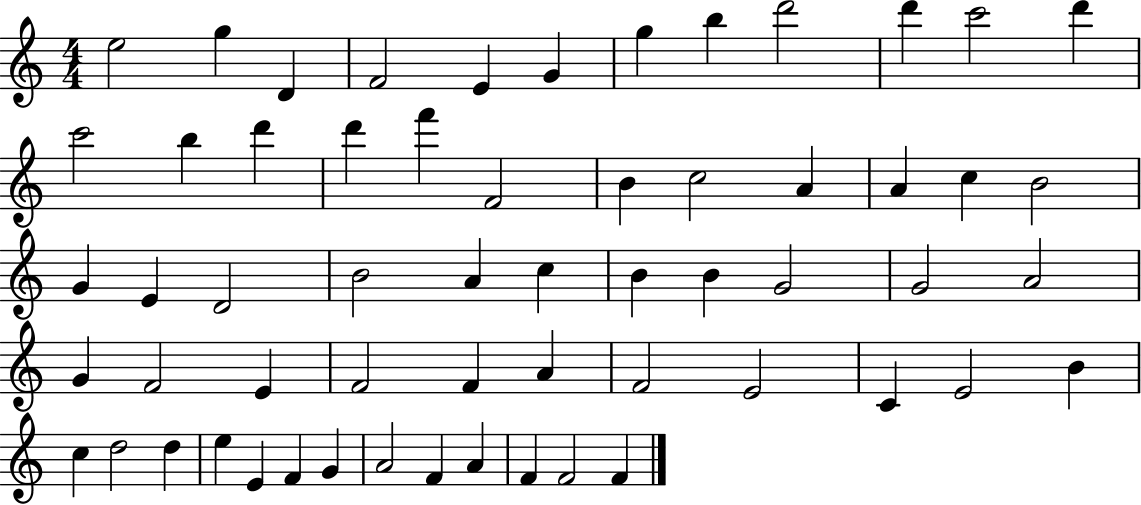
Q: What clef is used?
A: treble